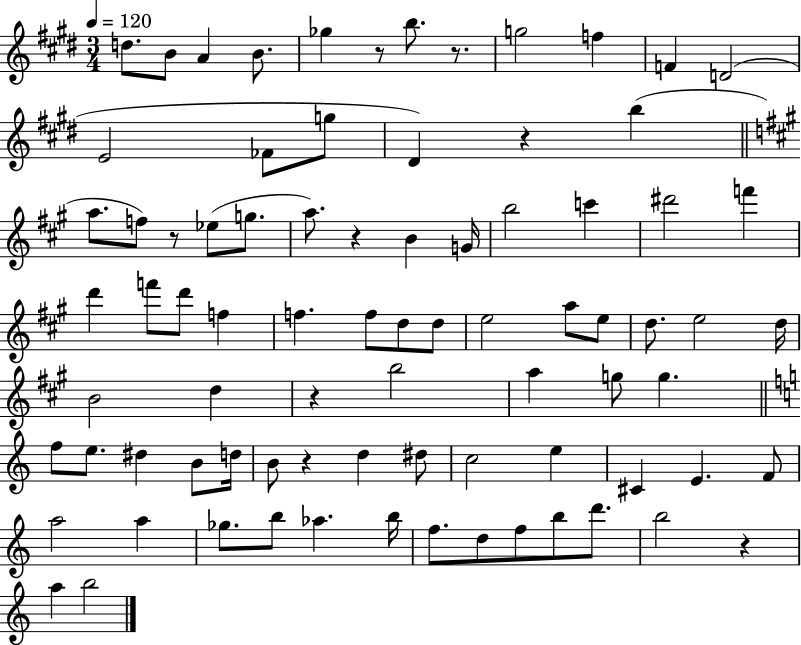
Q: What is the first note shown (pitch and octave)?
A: D5